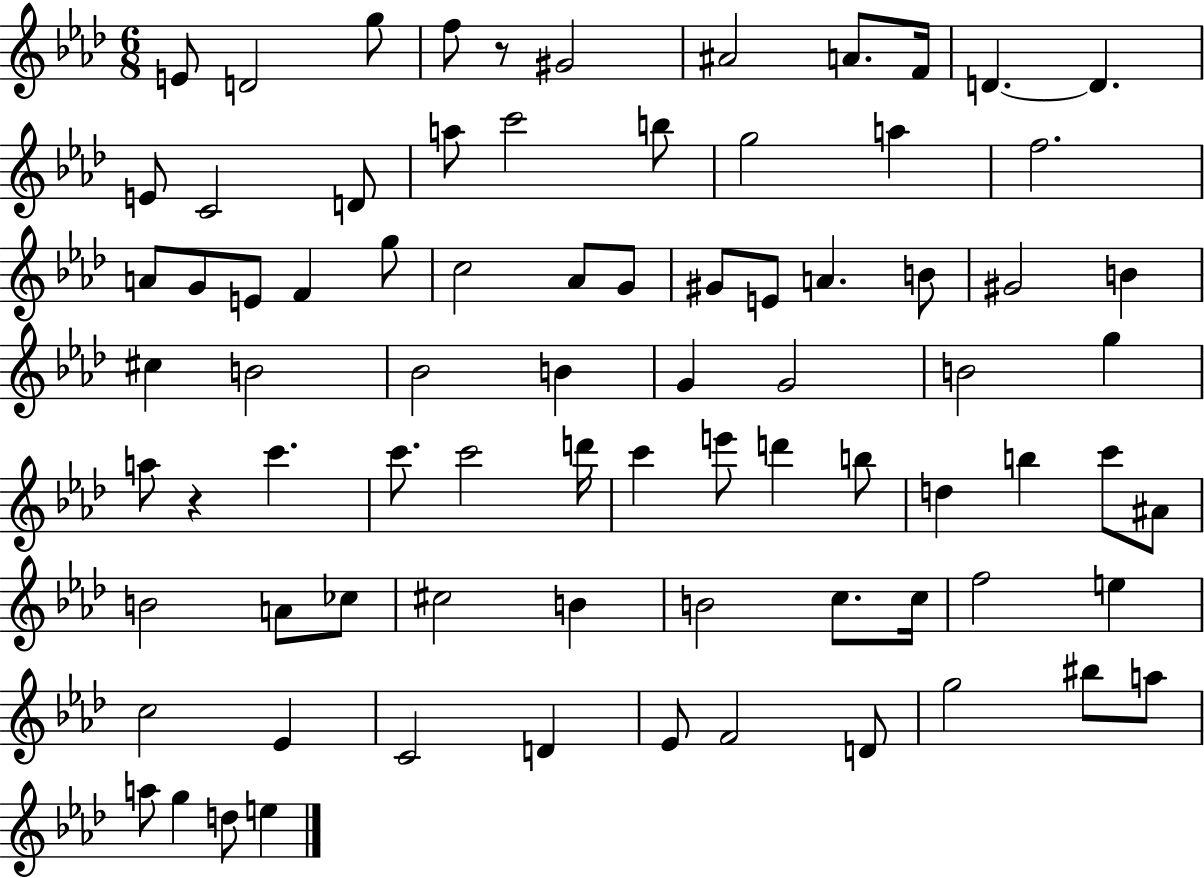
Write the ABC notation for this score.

X:1
T:
M:6/8
L:1/8
K:Ab
=E =D4 g | f z ^G4 | ^A4 =A3/2 F/2 | =D3- =D3 |
=E C4 =D | =a c'4 =b | g4 =a2 | f6 |
=A G =E F2 g | c4 A G | ^G =E =A3 =B | ^G4 =B2 |
^c2 =B4 | B4 =B2 | G2 G4 | =B4 g2 |
=a z2 c'3 | c'3/2 c'4 =d'/2 | c'2 =e' =d'2 =b | =d2 =b2 c' ^A |
=B4 =A _c | ^c4 =B2 | =B4 c3/2 c/2 | f4 =e2 |
c4 E2 | C4 =D2 | E F4 =D | g4 ^b =a |
=a g2 =d =e2 |]